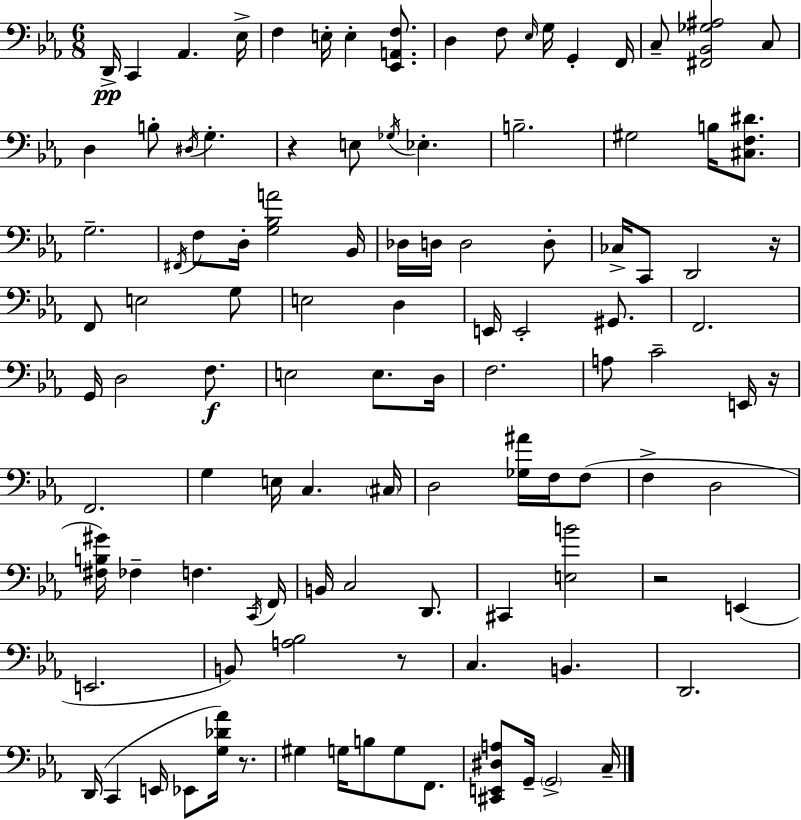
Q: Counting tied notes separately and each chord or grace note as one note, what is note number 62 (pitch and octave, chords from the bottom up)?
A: G3